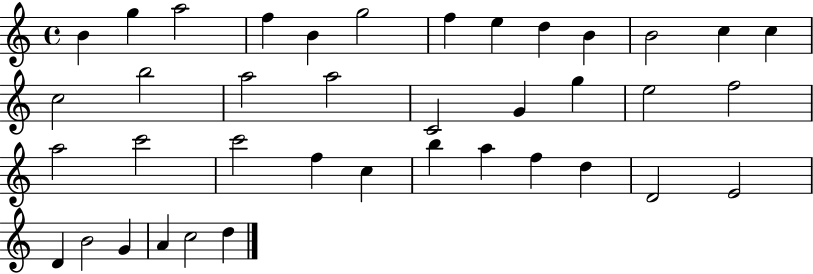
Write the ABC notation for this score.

X:1
T:
M:C
L:1/8
K:C
B2 g2 a4 | f2 B2 g4 | f2 e2 d2 B2 | B4 c2 c2 |
c4 b4 | a4 a4 | C4 G2 g2 | e4 f4 |
a4 c'4 | c'4 f2 c2 | b2 a2 f2 d2 | D4 E4 |
D2 B4 G2 | A2 c4 d2 |]